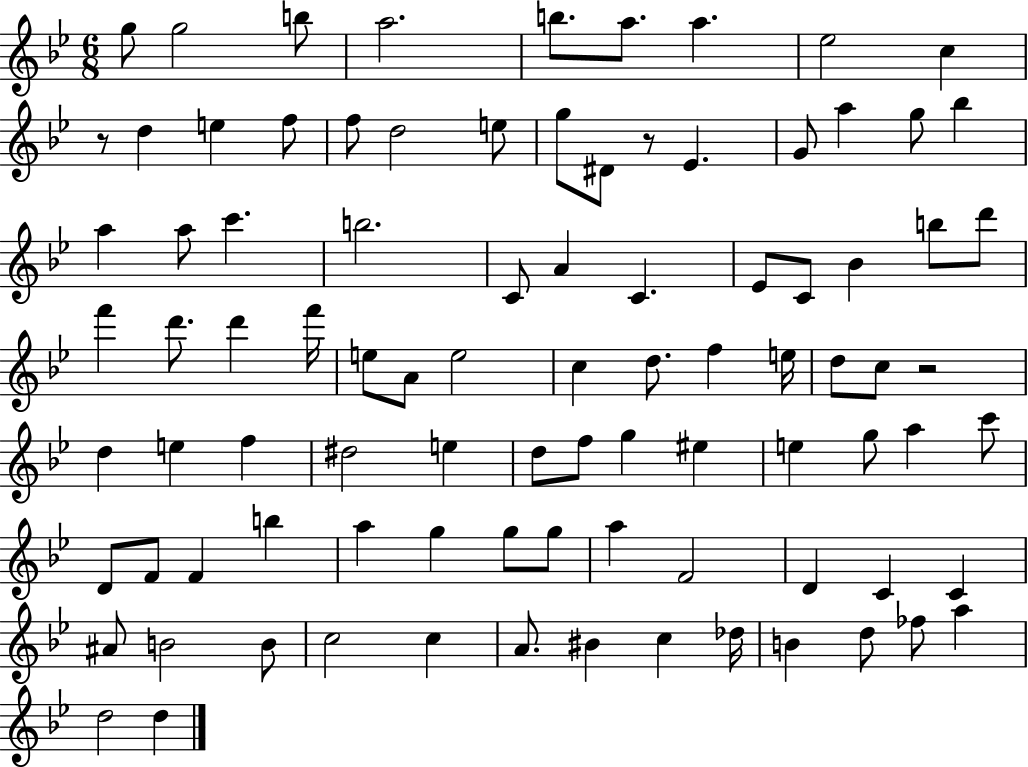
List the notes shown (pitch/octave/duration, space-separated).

G5/e G5/h B5/e A5/h. B5/e. A5/e. A5/q. Eb5/h C5/q R/e D5/q E5/q F5/e F5/e D5/h E5/e G5/e D#4/e R/e Eb4/q. G4/e A5/q G5/e Bb5/q A5/q A5/e C6/q. B5/h. C4/e A4/q C4/q. Eb4/e C4/e Bb4/q B5/e D6/e F6/q D6/e. D6/q F6/s E5/e A4/e E5/h C5/q D5/e. F5/q E5/s D5/e C5/e R/h D5/q E5/q F5/q D#5/h E5/q D5/e F5/e G5/q E#5/q E5/q G5/e A5/q C6/e D4/e F4/e F4/q B5/q A5/q G5/q G5/e G5/e A5/q F4/h D4/q C4/q C4/q A#4/e B4/h B4/e C5/h C5/q A4/e. B#4/q C5/q Db5/s B4/q D5/e Fb5/e A5/q D5/h D5/q